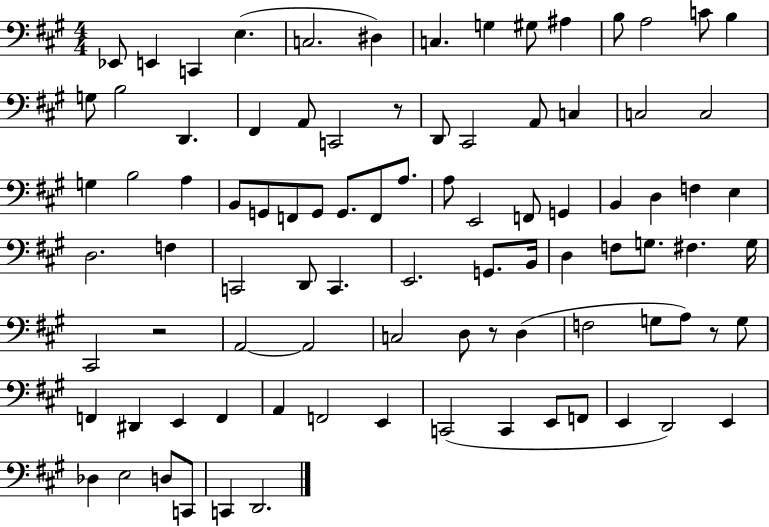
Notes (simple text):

Eb2/e E2/q C2/q E3/q. C3/h. D#3/q C3/q. G3/q G#3/e A#3/q B3/e A3/h C4/e B3/q G3/e B3/h D2/q. F#2/q A2/e C2/h R/e D2/e C#2/h A2/e C3/q C3/h C3/h G3/q B3/h A3/q B2/e G2/e F2/e G2/e G2/e. F2/e A3/e. A3/e E2/h F2/e G2/q B2/q D3/q F3/q E3/q D3/h. F3/q C2/h D2/e C2/q. E2/h. G2/e. B2/s D3/q F3/e G3/e. F#3/q. G3/s C#2/h R/h A2/h A2/h C3/h D3/e R/e D3/q F3/h G3/e A3/e R/e G3/e F2/q D#2/q E2/q F2/q A2/q F2/h E2/q C2/h C2/q E2/e F2/e E2/q D2/h E2/q Db3/q E3/h D3/e C2/e C2/q D2/h.